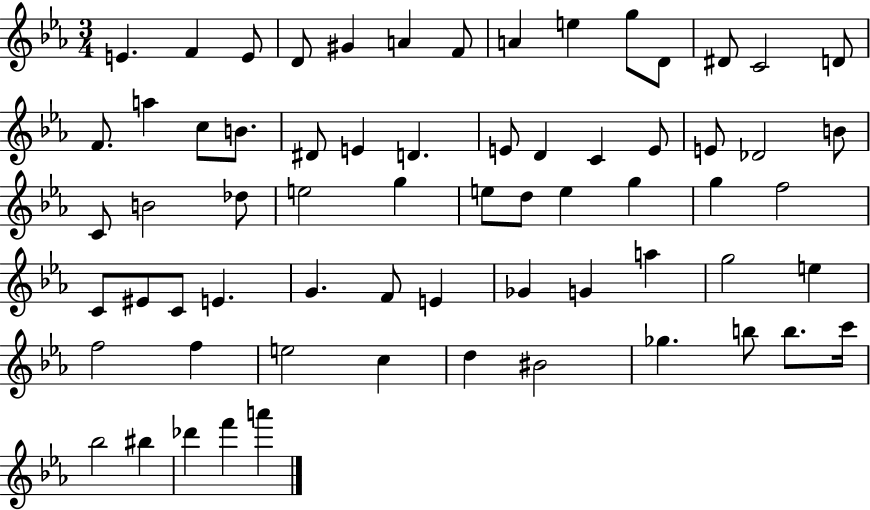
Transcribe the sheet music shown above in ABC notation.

X:1
T:
M:3/4
L:1/8
K:Eb
=E3 F2 =E | D ^G2 =A2 F | =A2 =e2 g D | ^D C4 =D |
F3/2 =a2 c =B3/2 | ^D =E2 =D3 | =E D2 C2 =E | =E _D4 =B |
C =B4 _d | =e4 g2 | =e d =e2 g2 | g2 f4 |
C ^E C =E3 | G3 F =E2 | _G2 =G2 =a2 | g4 =e2 |
f4 f2 | =e4 c2 | d2 ^B4 | _g3 =b =b3/2 c'/2 |
b4 ^b2 | _d'2 f'2 =a'2 |]